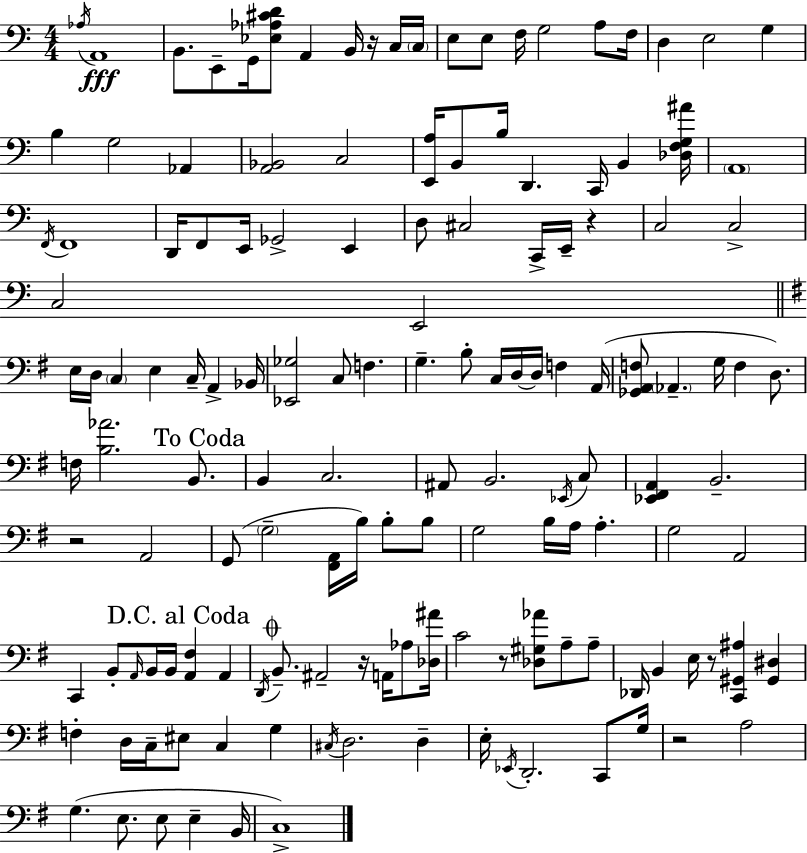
{
  \clef bass
  \numericTimeSignature
  \time 4/4
  \key c \major
  \acciaccatura { aes16 }\fff a,1 | b,8. e,8-- g,16 <ees aes cis' d'>8 a,4 b,16 r16 c16 \parenthesize c16 | e8 e8 f16 g2 a8 f16 | d4 e2 g4 | \break b4 g2 aes,4 | <a, bes,>2 c2 | <e, a>16 b,8 b16 d,4. c,16 b,4 <des f g ais'>16 | \parenthesize a,1 | \break \acciaccatura { f,16 } f,1 | d,16 f,8 e,16 ges,2-> e,4 | d8 cis2 c,16-> e,16-- r4 | c2 c2-> | \break c2 e,2 | \bar "||" \break \key e \minor e16 d16 \parenthesize c4 e4 c16-- a,4-> bes,16 | <ees, ges>2 c8 f4. | g4.-- b8-. c16 d16~ d16 f4 a,16( | <ges, a, f>8 \parenthesize aes,4.-- g16 f4 d8.) | \break f16 <b aes'>2. b,8. | \once \override Score.RehearsalMark.break-visibility = #begin-of-line-invisible \once \override Score.RehearsalMark.self-alignment-X = #RIGHT \mark "To Coda" b,4 c2. | ais,8 b,2. \acciaccatura { ees,16 } c8 | <ees, fis, a,>4 b,2.-- | \break r2 a,2 | g,8( \parenthesize g2-- <fis, a,>16 b16) b8-. b8 | g2 b16 a16 a4.-. | g2 a,2 | \break c,4 b,8-. \grace { a,16 } b,16 b,16 <a, fis>4 a,4 | \once \override Score.RehearsalMark.break-visibility = #begin-of-line-invisible \once \override Score.RehearsalMark.self-alignment-X = #RIGHT \mark "D.C. al Coda" \acciaccatura { d,16 } <>^\markup { \musicglyph "scripts.coda" } b,8.-- ais,2-- r16 a,16 aes8 <des ais'>16 | c'2 r8 <des gis aes'>8 a8-- a8-- | des,16 b,4 e16 r8 <c, gis, ais>4 <gis, dis>4 | \break f4-. d16 c16-- eis8 c4 g4 | \acciaccatura { cis16 } d2. d4-- | e16-. \acciaccatura { ees,16 } d,2.-. c,8 g16 | r2 a2 | \break g4.( e8. e8 e4-- b,16 | c1->) | \bar "|."
}